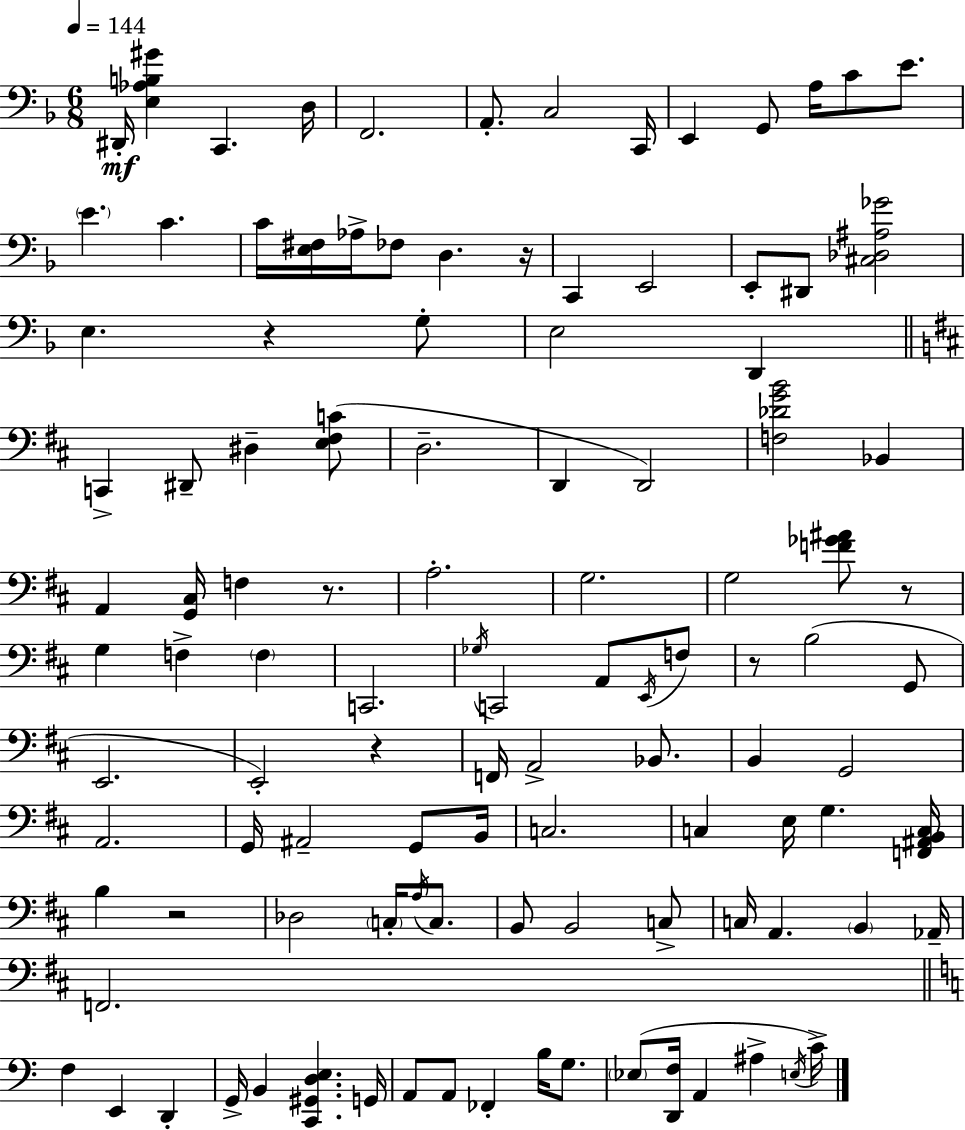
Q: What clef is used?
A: bass